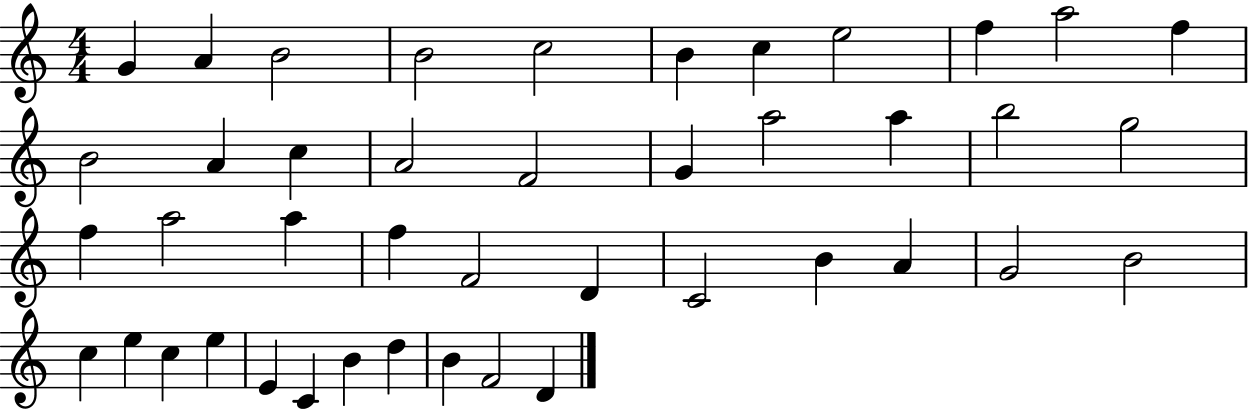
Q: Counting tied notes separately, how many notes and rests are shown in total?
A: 43